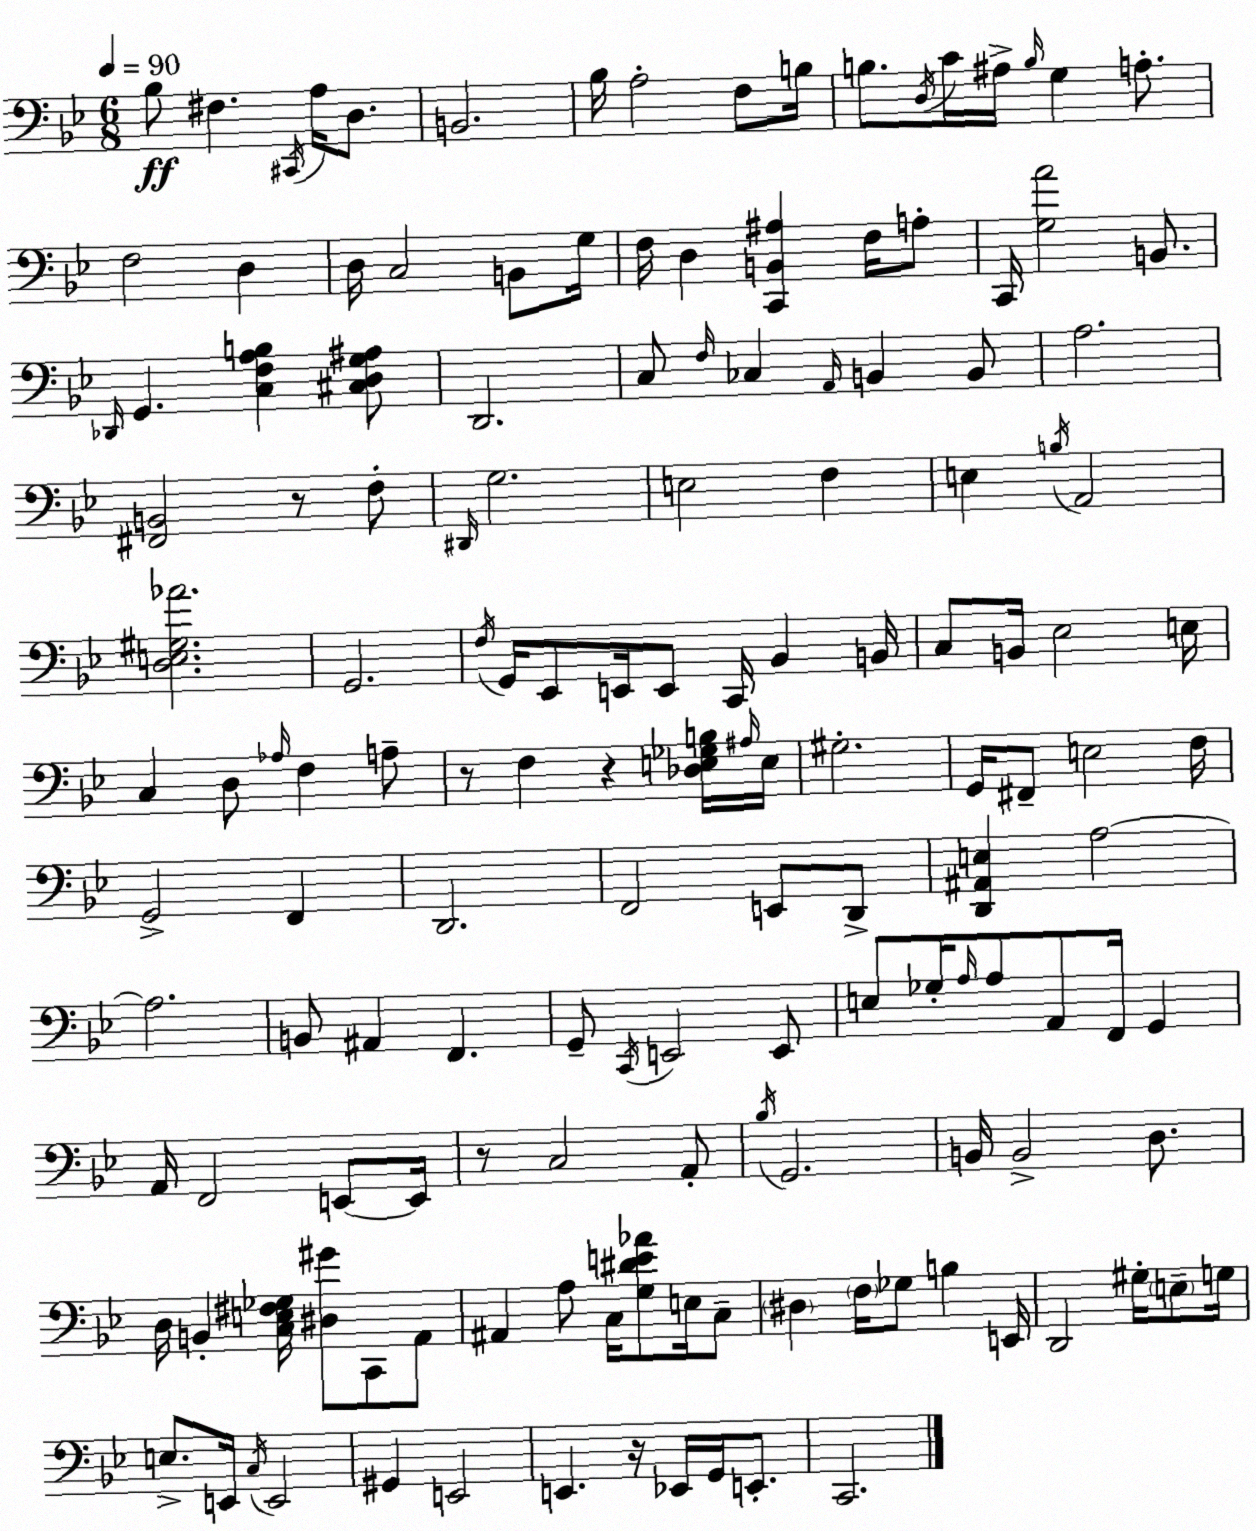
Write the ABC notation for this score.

X:1
T:
M:6/8
L:1/8
Q:1/4=90
K:Gm clef=bass
!ff!B, ^F,3 {/^C,,/2} A,/2 D,3/2 | =B,,6 | B,/2 .A,4 F, =B,/2 | =B,3/2 {/D,/2} C/2 !accent!^A,/2 {=B,/2} G,2 .=A,3/2 |
F,4 D,2 | D,/2 C,4 =B,, G,/2 | F,/2 D,2 [C,,=B,,^A,]2 F,/2 .=A, | C,,/2 [G,A]4 =B,,3/2 |
{_D,,/2} G,,3 [C,F,A,=B,]2 [^C,=D,G,^A,] | D,,6 | C, {F,/2} _C,2 {A,,/2} =B,,2 =B,, | A,6 |
[^F,,=B,,]4 z .=F, | {^D,,/2} G,6 | =E,4 F,2 | =E,2 {/=B,/2} A,,4 |
[D,=E,^G,_A]6 | G,,6 | {/F,/2} G,,/2 E,, =E,,/2 =E,, C,,/2 B,,2 =B,,/2 | C, =B,,/2 E,4 =E,/2 |
C,2 D, {_A,/2} F,2 !tenuto!=A, | z F,2 z2 [_D,=E,_G,=B,]/2 {^A,/2} =E,/2 | .^G,6 | G,,/2 !tenuto!^F,, =E,4 =F,/2 |
!accent!G,,4 F,,2 | D,,6 | F,,4 =E,, !accent!D,, | [D,,^A,,=E,]2 =A,4- |
A,6 | =B,, ^A,,2 F,,3 | !tenuto!G,, {/C,,/2} =E,,4 =E,, | =E, ._G,/2 {A,/2} A, A,, F,,/2 =G,,2 |
A,,/2 F,,4 =E,,- =E,,/2 | z C,4 .A,, | {/B,/2} G,,6 | =B,,/2 !accent!=B,,4 D,3/2 |
D,/2 .=B,,2 [C,=E,^F,_G,]/2 [^D,^G] C,, A,, | ^A,,2 =A, C,/2 [G,^D=E_A] =E,/2 !tenuto!C, | ^D,2 F,/2 _G, =B,2 =E,,/2 | D,,4 .^G,/2 !tenuto!=E, =G,/2 |
!accent!=E,3/2 =E,,/2 {/C,/2} =E,,4 | ^G,,2 =E,,4 | =E,,3 z/2 _E,,/2 G,,/2 .=E,,3/2 | C,,6 |]